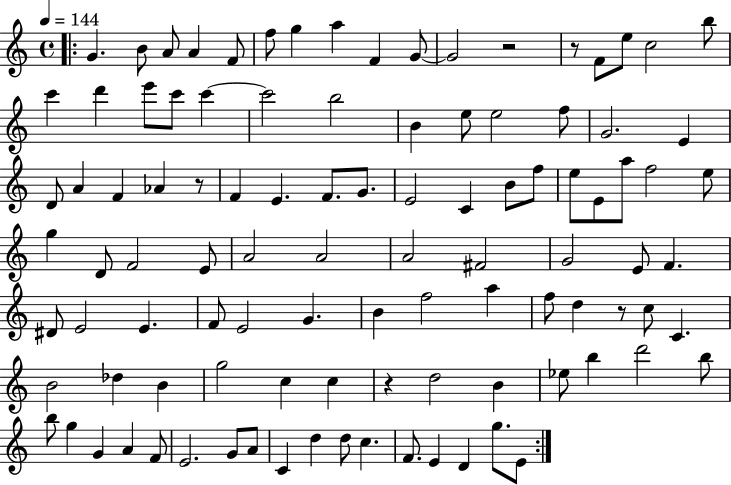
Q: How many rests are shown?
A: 5